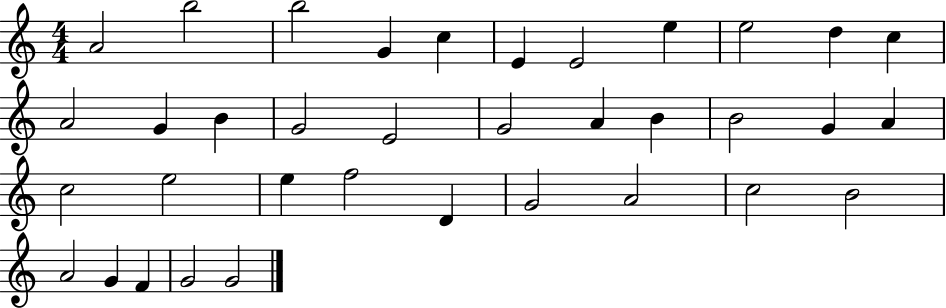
A4/h B5/h B5/h G4/q C5/q E4/q E4/h E5/q E5/h D5/q C5/q A4/h G4/q B4/q G4/h E4/h G4/h A4/q B4/q B4/h G4/q A4/q C5/h E5/h E5/q F5/h D4/q G4/h A4/h C5/h B4/h A4/h G4/q F4/q G4/h G4/h